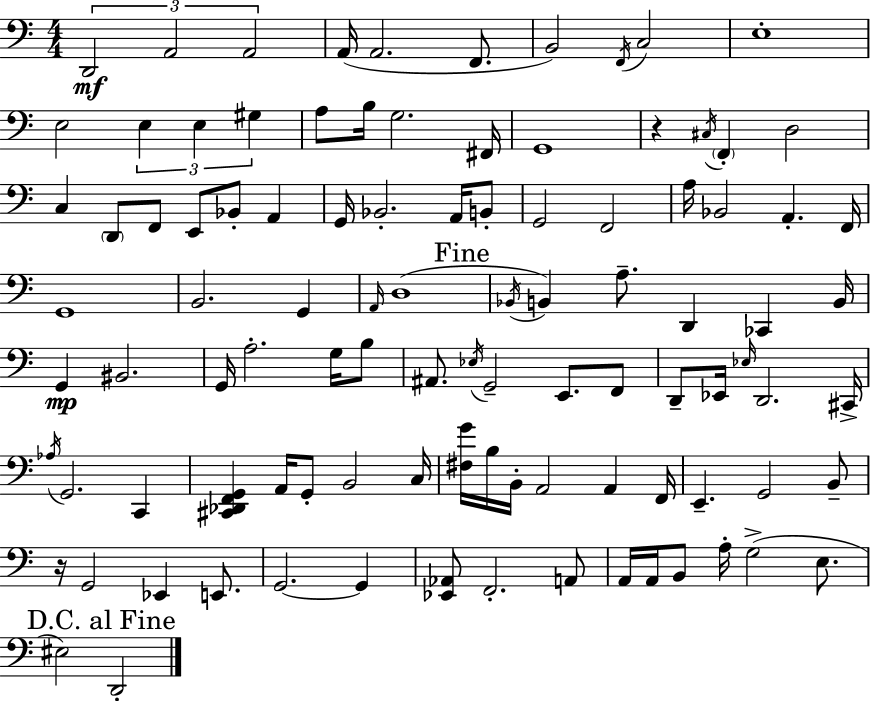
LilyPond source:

{
  \clef bass
  \numericTimeSignature
  \time 4/4
  \key a \minor
  \tuplet 3/2 { d,2\mf a,2 a,2 } | a,16( a,2. f,8. | b,2) \acciaccatura { f,16 } c2 | e1-. | \break e2 \tuplet 3/2 { e4 e4 gis4 } | a8 b16 g2. fis,16 | g,1 | r4 \acciaccatura { cis16 } \parenthesize f,4-. d2 | \break c4 \parenthesize d,8 f,8 e,8 bes,8-. a,4 | g,16 bes,2.-. a,16 b,8-. | g,2 f,2 | a16 bes,2 a,4.-. f,16 | \break g,1 | b,2. g,4 | \grace { a,16 }( d1 | \once \override Score.RehearsalMark.break-visibility = #begin-of-line-invisible \once \override Score.RehearsalMark.self-alignment-X = #RIGHT \mark "Fine" \acciaccatura { bes,16 } b,4) a8.-- d,4 ces,4 b,16 | \break g,4\mp bis,2. | g,16 a2.-. g16 b8 | ais,8. \acciaccatura { ees16 } g,2-- e,8. f,8 | d,8-- ees,16 \grace { ees16 } d,2. cis,16-> | \break \acciaccatura { aes16 } g,2. c,4 | <cis, des, f, g,>4 a,16 g,8-. b,2 c16 | <fis g'>16 b16 b,16-. a,2 a,4 f,16 | e,4.-- g,2 b,8-- | \break r16 g,2 ees,4 e,8. | g,2.~ g,4 | <ees, aes,>8 f,2.-. a,8 | a,16 a,16 b,8 a16-. g2->( e8. | \break eis2) d,2-. | \once \override Score.RehearsalMark.break-visibility = #begin-of-line-invisible \once \override Score.RehearsalMark.self-alignment-X = #RIGHT \mark "D.C. al Fine" \bar "|."
}